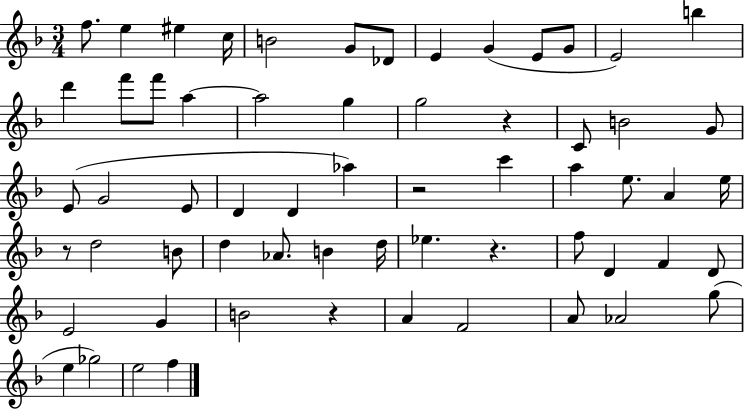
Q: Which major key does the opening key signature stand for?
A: F major